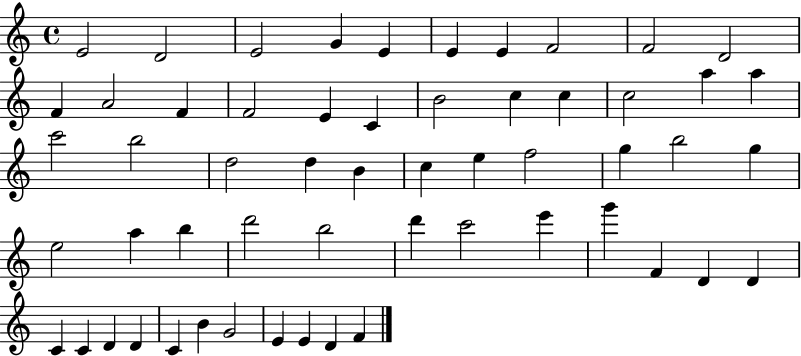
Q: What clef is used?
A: treble